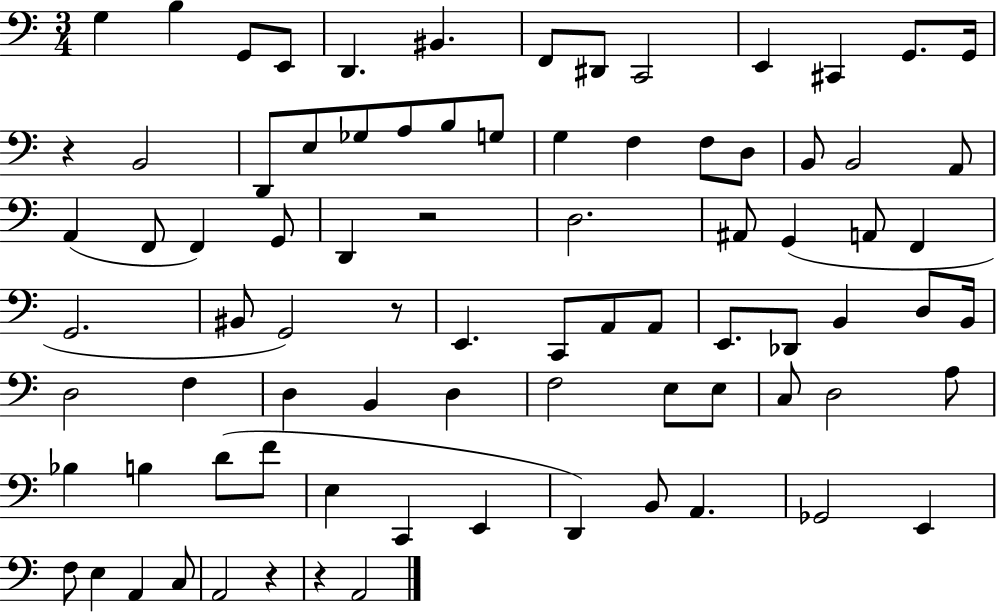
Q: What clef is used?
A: bass